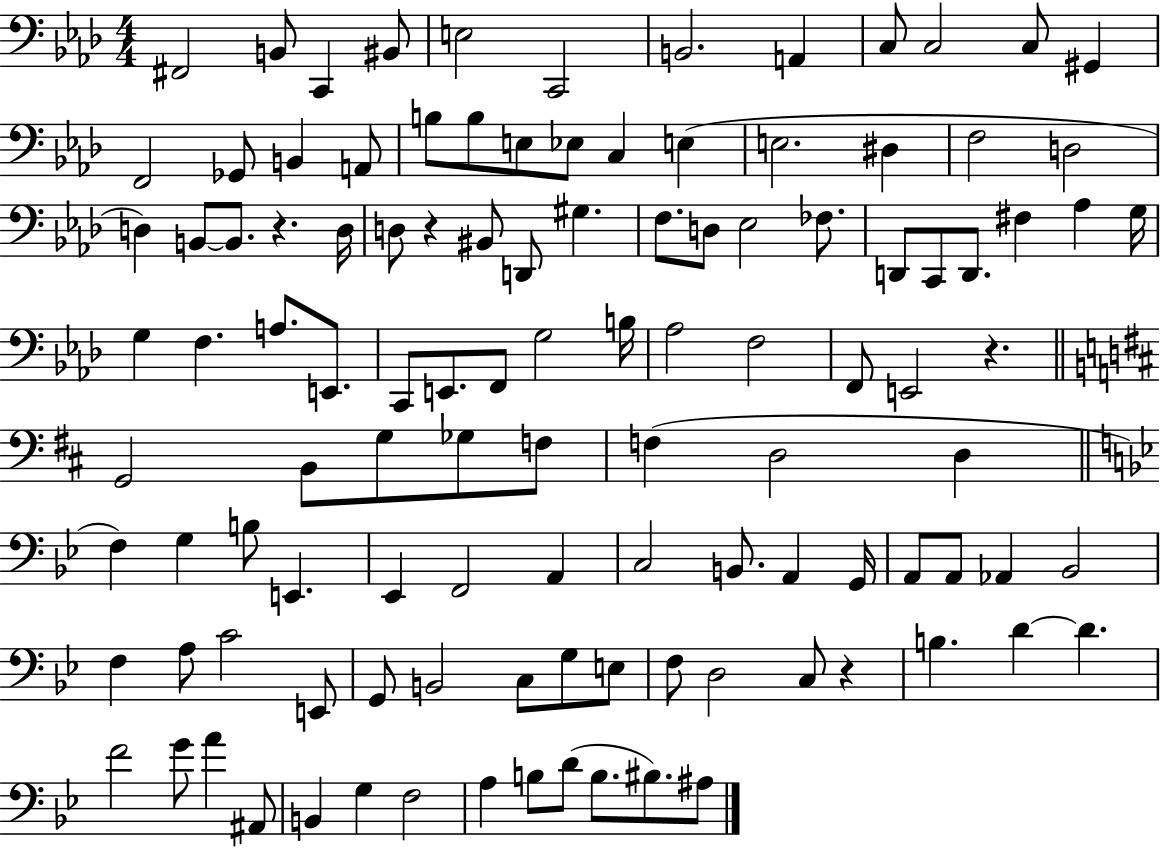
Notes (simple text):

F#2/h B2/e C2/q B#2/e E3/h C2/h B2/h. A2/q C3/e C3/h C3/e G#2/q F2/h Gb2/e B2/q A2/e B3/e B3/e E3/e Eb3/e C3/q E3/q E3/h. D#3/q F3/h D3/h D3/q B2/e B2/e. R/q. D3/s D3/e R/q B#2/e D2/e G#3/q. F3/e. D3/e Eb3/h Fb3/e. D2/e C2/e D2/e. F#3/q Ab3/q G3/s G3/q F3/q. A3/e. E2/e. C2/e E2/e. F2/e G3/h B3/s Ab3/h F3/h F2/e E2/h R/q. G2/h B2/e G3/e Gb3/e F3/e F3/q D3/h D3/q F3/q G3/q B3/e E2/q. Eb2/q F2/h A2/q C3/h B2/e. A2/q G2/s A2/e A2/e Ab2/q Bb2/h F3/q A3/e C4/h E2/e G2/e B2/h C3/e G3/e E3/e F3/e D3/h C3/e R/q B3/q. D4/q D4/q. F4/h G4/e A4/q A#2/e B2/q G3/q F3/h A3/q B3/e D4/e B3/e. B#3/e. A#3/e